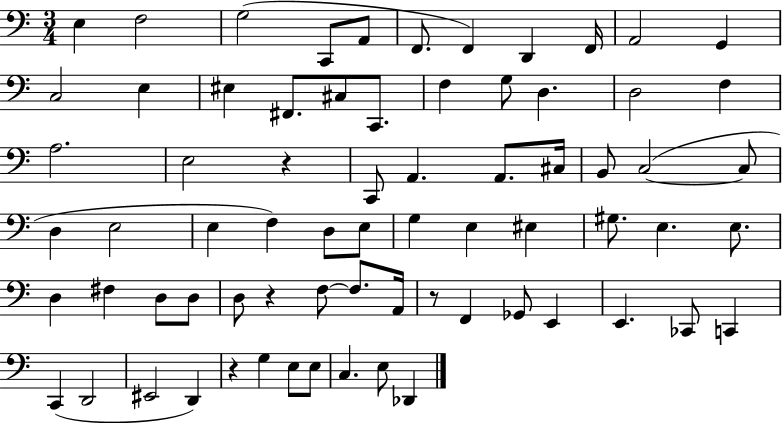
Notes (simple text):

E3/q F3/h G3/h C2/e A2/e F2/e. F2/q D2/q F2/s A2/h G2/q C3/h E3/q E#3/q F#2/e. C#3/e C2/e. F3/q G3/e D3/q. D3/h F3/q A3/h. E3/h R/q C2/e A2/q. A2/e. C#3/s B2/e C3/h C3/e D3/q E3/h E3/q F3/q D3/e E3/e G3/q E3/q E#3/q G#3/e. E3/q. E3/e. D3/q F#3/q D3/e D3/e D3/e R/q F3/e F3/e. A2/s R/e F2/q Gb2/e E2/q E2/q. Cb2/e C2/q C2/q D2/h E#2/h D2/q R/q G3/q E3/e E3/e C3/q. E3/e Db2/q